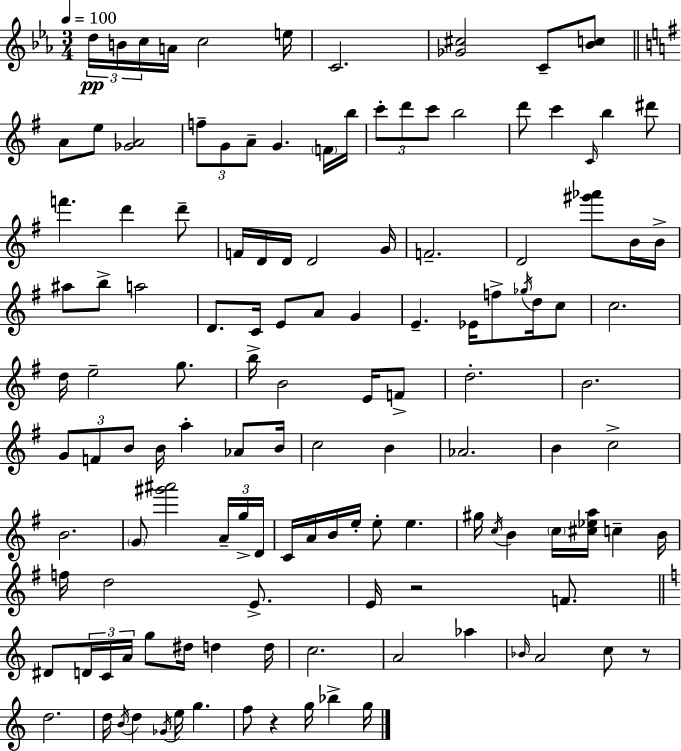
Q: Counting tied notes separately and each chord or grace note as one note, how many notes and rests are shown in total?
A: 129